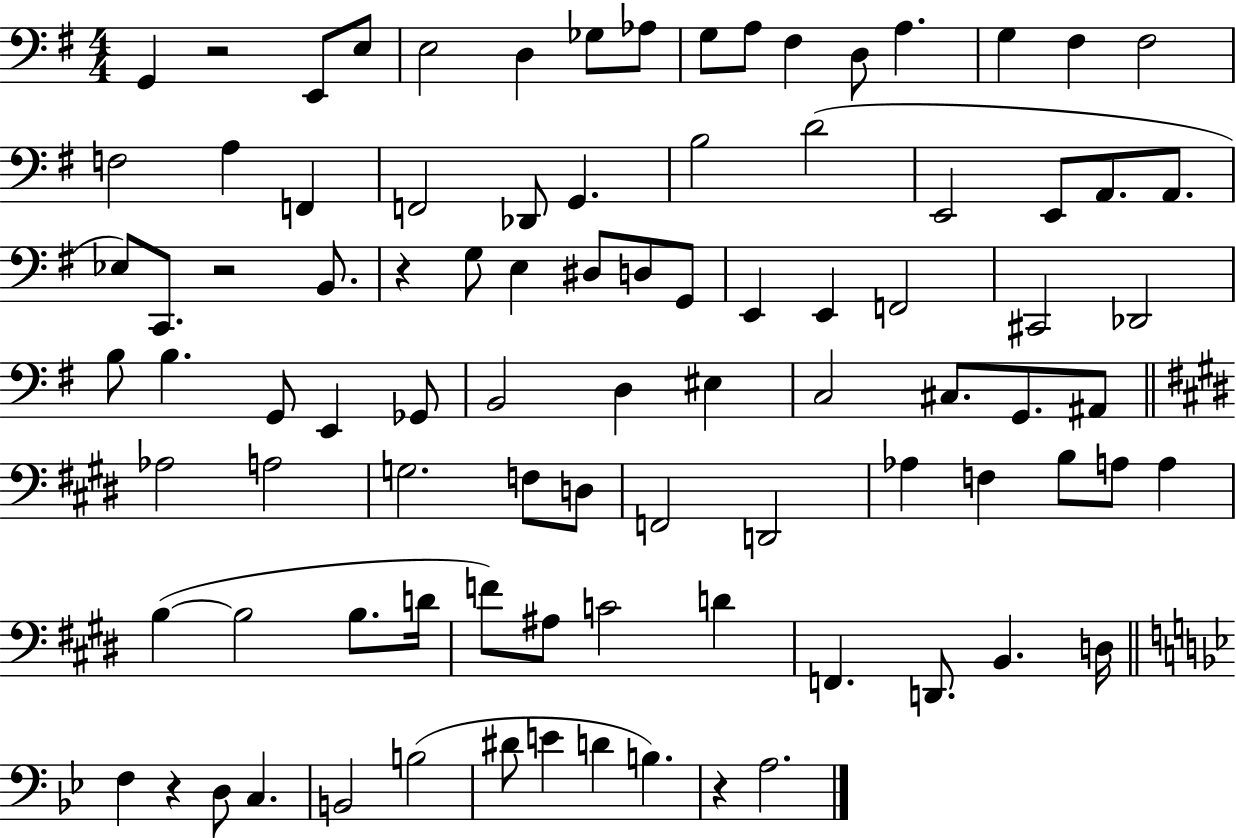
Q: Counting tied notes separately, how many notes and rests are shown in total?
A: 91